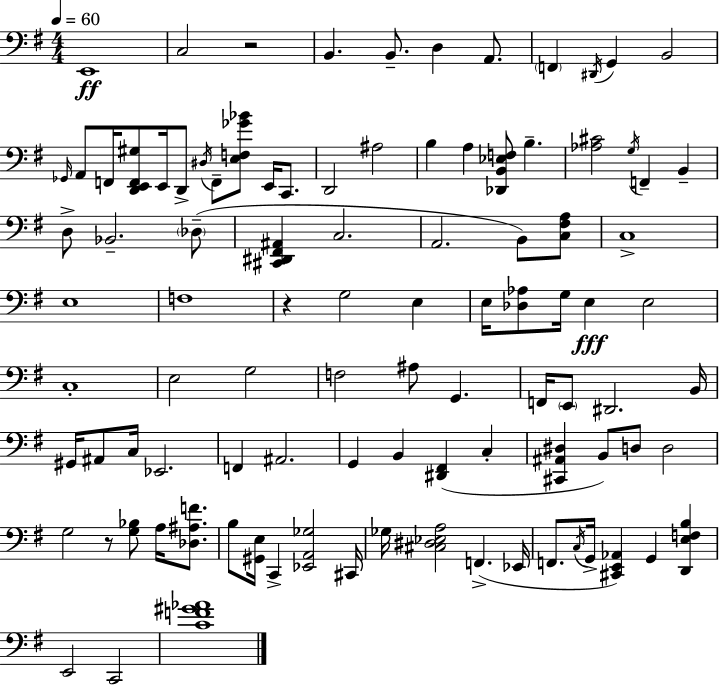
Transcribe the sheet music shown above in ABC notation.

X:1
T:
M:4/4
L:1/8
Q:1/4=60
K:Em clef=bass
!ff!E,,8 | C,4 z4 | B,,3 !tenuto!B,,3/2 D,2 A,,3/2 | =F,,2 {/^D,,/2} G,,2 B,,4 |
{_G,,/2} A,, =F,,/2 [D,,E,,=F,,^G,] E,,/2 !accent!D,, {/^D,/2} !tenuto!=F,, [E,=F,_G_B] E,,/2 C,,3/2 | D,,4 ^A,4 | B,2 A,2 [_D,,B,,_E,=F,] !tenuto!B,3 | [_A,^C]4 {/G,/2} !tenuto!=F,,2 !tenuto!B,,2 |
!accent!D, !tenuto!_B,,6 (!tenuto!_D, | [^C,,^D,,F,,^A,,]2 =C,6 | A,,6 B,,) [C,F,A,] | !accent!C,8 |
E,8 | =F,8 | z2 G,4 E,2 | E,/2 [_D,_A,] G,/2 !fff!E,2 E,4 |
.C,8 | E,4 G,4 | =F,4 ^A, G,,3 | =F,,/2 E,, ^D,,6 B,,/2 |
^G,,/2 ^A,, C,/2 _E,,6 | =F,,2 ^A,,6 | G,,2 B,,2 ([^D,,F,,]2 .C,2 | [^C,,^A,,^D,]2 B,,) =D, =D,4 |
G,4 z [G,_B,] A,/2 [_D,^A,=F]3/2 | B, [^G,,E,]/2 !accent!C,,2 [_E,,A,,_G,]4 ^C,,/2 | _G,/2 [^C,^D,_E,A,]4 (!accent!=F,,3 _E,,/2 | =F,,3/2 {/C,/2} !accent!G,,/2 [^C,,E,,_A,,]2) G,,2 [D,,E,=F,B,]2 |
E,,4 C,,4 | [C=F^G_A]8 |]